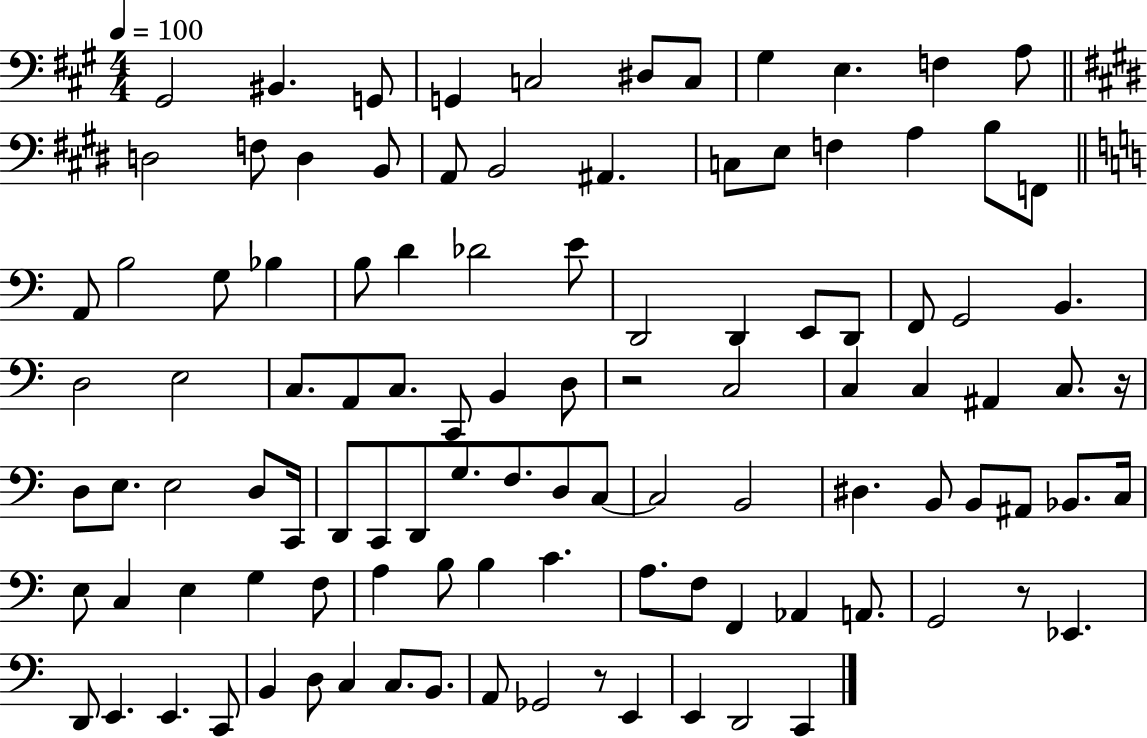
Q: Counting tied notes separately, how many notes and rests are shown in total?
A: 107